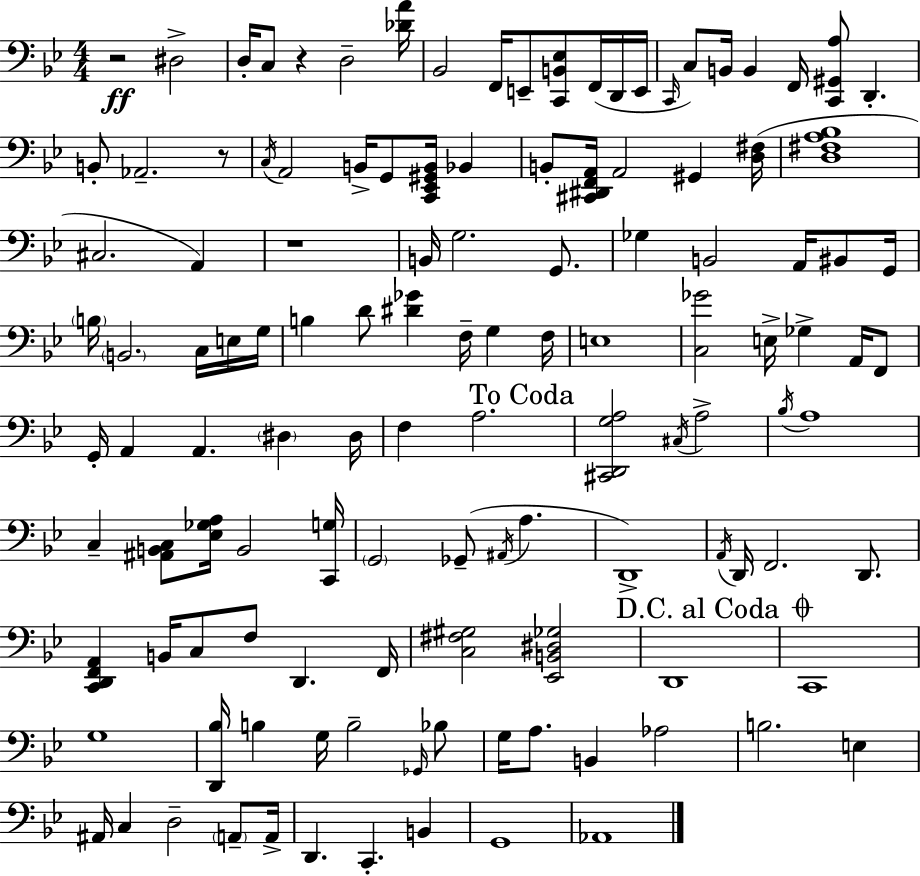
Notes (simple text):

R/h D#3/h D3/s C3/e R/q D3/h [Db4,A4]/s Bb2/h F2/s E2/e [C2,B2,Eb3]/e F2/s D2/s E2/s {C2/s} C3/e B2/s B2/q F2/s [C2,G#2,A3]/e D2/q. B2/e Ab2/h. R/e {C3/s} A2/h B2/s G2/e [C2,Eb2,G#2,B2]/s Bb2/q B2/e [C#2,D#2,F2,A2]/s A2/h G#2/q [D3,F#3]/s [D3,F#3,A3,Bb3]/w C#3/h. A2/q R/w B2/s G3/h. G2/e. Gb3/q B2/h A2/s B#2/e G2/s B3/s B2/h. C3/s E3/s G3/s B3/q D4/e [D#4,Gb4]/q F3/s G3/q F3/s E3/w [C3,Gb4]/h E3/s Gb3/q A2/s F2/e G2/s A2/q A2/q. D#3/q D#3/s F3/q A3/h. [C#2,D2,G3,A3]/h {C#3/s} A3/h {Bb3/s} A3/w C3/q [A#2,B2,C3]/e [Eb3,Gb3,A3]/s B2/h [C2,G3]/s G2/h Gb2/e {A#2/s} A3/q. D2/w {A2/s} D2/s F2/h. D2/e. [C2,D2,F2,A2]/q B2/s C3/e F3/e D2/q. F2/s [C3,F#3,G#3]/h [Eb2,B2,D#3,Gb3]/h D2/w C2/w G3/w [D2,Bb3]/s B3/q G3/s B3/h {Gb2/s} Bb3/e G3/s A3/e. B2/q Ab3/h B3/h. E3/q A#2/s C3/q D3/h A2/e A2/s D2/q. C2/q. B2/q G2/w Ab2/w